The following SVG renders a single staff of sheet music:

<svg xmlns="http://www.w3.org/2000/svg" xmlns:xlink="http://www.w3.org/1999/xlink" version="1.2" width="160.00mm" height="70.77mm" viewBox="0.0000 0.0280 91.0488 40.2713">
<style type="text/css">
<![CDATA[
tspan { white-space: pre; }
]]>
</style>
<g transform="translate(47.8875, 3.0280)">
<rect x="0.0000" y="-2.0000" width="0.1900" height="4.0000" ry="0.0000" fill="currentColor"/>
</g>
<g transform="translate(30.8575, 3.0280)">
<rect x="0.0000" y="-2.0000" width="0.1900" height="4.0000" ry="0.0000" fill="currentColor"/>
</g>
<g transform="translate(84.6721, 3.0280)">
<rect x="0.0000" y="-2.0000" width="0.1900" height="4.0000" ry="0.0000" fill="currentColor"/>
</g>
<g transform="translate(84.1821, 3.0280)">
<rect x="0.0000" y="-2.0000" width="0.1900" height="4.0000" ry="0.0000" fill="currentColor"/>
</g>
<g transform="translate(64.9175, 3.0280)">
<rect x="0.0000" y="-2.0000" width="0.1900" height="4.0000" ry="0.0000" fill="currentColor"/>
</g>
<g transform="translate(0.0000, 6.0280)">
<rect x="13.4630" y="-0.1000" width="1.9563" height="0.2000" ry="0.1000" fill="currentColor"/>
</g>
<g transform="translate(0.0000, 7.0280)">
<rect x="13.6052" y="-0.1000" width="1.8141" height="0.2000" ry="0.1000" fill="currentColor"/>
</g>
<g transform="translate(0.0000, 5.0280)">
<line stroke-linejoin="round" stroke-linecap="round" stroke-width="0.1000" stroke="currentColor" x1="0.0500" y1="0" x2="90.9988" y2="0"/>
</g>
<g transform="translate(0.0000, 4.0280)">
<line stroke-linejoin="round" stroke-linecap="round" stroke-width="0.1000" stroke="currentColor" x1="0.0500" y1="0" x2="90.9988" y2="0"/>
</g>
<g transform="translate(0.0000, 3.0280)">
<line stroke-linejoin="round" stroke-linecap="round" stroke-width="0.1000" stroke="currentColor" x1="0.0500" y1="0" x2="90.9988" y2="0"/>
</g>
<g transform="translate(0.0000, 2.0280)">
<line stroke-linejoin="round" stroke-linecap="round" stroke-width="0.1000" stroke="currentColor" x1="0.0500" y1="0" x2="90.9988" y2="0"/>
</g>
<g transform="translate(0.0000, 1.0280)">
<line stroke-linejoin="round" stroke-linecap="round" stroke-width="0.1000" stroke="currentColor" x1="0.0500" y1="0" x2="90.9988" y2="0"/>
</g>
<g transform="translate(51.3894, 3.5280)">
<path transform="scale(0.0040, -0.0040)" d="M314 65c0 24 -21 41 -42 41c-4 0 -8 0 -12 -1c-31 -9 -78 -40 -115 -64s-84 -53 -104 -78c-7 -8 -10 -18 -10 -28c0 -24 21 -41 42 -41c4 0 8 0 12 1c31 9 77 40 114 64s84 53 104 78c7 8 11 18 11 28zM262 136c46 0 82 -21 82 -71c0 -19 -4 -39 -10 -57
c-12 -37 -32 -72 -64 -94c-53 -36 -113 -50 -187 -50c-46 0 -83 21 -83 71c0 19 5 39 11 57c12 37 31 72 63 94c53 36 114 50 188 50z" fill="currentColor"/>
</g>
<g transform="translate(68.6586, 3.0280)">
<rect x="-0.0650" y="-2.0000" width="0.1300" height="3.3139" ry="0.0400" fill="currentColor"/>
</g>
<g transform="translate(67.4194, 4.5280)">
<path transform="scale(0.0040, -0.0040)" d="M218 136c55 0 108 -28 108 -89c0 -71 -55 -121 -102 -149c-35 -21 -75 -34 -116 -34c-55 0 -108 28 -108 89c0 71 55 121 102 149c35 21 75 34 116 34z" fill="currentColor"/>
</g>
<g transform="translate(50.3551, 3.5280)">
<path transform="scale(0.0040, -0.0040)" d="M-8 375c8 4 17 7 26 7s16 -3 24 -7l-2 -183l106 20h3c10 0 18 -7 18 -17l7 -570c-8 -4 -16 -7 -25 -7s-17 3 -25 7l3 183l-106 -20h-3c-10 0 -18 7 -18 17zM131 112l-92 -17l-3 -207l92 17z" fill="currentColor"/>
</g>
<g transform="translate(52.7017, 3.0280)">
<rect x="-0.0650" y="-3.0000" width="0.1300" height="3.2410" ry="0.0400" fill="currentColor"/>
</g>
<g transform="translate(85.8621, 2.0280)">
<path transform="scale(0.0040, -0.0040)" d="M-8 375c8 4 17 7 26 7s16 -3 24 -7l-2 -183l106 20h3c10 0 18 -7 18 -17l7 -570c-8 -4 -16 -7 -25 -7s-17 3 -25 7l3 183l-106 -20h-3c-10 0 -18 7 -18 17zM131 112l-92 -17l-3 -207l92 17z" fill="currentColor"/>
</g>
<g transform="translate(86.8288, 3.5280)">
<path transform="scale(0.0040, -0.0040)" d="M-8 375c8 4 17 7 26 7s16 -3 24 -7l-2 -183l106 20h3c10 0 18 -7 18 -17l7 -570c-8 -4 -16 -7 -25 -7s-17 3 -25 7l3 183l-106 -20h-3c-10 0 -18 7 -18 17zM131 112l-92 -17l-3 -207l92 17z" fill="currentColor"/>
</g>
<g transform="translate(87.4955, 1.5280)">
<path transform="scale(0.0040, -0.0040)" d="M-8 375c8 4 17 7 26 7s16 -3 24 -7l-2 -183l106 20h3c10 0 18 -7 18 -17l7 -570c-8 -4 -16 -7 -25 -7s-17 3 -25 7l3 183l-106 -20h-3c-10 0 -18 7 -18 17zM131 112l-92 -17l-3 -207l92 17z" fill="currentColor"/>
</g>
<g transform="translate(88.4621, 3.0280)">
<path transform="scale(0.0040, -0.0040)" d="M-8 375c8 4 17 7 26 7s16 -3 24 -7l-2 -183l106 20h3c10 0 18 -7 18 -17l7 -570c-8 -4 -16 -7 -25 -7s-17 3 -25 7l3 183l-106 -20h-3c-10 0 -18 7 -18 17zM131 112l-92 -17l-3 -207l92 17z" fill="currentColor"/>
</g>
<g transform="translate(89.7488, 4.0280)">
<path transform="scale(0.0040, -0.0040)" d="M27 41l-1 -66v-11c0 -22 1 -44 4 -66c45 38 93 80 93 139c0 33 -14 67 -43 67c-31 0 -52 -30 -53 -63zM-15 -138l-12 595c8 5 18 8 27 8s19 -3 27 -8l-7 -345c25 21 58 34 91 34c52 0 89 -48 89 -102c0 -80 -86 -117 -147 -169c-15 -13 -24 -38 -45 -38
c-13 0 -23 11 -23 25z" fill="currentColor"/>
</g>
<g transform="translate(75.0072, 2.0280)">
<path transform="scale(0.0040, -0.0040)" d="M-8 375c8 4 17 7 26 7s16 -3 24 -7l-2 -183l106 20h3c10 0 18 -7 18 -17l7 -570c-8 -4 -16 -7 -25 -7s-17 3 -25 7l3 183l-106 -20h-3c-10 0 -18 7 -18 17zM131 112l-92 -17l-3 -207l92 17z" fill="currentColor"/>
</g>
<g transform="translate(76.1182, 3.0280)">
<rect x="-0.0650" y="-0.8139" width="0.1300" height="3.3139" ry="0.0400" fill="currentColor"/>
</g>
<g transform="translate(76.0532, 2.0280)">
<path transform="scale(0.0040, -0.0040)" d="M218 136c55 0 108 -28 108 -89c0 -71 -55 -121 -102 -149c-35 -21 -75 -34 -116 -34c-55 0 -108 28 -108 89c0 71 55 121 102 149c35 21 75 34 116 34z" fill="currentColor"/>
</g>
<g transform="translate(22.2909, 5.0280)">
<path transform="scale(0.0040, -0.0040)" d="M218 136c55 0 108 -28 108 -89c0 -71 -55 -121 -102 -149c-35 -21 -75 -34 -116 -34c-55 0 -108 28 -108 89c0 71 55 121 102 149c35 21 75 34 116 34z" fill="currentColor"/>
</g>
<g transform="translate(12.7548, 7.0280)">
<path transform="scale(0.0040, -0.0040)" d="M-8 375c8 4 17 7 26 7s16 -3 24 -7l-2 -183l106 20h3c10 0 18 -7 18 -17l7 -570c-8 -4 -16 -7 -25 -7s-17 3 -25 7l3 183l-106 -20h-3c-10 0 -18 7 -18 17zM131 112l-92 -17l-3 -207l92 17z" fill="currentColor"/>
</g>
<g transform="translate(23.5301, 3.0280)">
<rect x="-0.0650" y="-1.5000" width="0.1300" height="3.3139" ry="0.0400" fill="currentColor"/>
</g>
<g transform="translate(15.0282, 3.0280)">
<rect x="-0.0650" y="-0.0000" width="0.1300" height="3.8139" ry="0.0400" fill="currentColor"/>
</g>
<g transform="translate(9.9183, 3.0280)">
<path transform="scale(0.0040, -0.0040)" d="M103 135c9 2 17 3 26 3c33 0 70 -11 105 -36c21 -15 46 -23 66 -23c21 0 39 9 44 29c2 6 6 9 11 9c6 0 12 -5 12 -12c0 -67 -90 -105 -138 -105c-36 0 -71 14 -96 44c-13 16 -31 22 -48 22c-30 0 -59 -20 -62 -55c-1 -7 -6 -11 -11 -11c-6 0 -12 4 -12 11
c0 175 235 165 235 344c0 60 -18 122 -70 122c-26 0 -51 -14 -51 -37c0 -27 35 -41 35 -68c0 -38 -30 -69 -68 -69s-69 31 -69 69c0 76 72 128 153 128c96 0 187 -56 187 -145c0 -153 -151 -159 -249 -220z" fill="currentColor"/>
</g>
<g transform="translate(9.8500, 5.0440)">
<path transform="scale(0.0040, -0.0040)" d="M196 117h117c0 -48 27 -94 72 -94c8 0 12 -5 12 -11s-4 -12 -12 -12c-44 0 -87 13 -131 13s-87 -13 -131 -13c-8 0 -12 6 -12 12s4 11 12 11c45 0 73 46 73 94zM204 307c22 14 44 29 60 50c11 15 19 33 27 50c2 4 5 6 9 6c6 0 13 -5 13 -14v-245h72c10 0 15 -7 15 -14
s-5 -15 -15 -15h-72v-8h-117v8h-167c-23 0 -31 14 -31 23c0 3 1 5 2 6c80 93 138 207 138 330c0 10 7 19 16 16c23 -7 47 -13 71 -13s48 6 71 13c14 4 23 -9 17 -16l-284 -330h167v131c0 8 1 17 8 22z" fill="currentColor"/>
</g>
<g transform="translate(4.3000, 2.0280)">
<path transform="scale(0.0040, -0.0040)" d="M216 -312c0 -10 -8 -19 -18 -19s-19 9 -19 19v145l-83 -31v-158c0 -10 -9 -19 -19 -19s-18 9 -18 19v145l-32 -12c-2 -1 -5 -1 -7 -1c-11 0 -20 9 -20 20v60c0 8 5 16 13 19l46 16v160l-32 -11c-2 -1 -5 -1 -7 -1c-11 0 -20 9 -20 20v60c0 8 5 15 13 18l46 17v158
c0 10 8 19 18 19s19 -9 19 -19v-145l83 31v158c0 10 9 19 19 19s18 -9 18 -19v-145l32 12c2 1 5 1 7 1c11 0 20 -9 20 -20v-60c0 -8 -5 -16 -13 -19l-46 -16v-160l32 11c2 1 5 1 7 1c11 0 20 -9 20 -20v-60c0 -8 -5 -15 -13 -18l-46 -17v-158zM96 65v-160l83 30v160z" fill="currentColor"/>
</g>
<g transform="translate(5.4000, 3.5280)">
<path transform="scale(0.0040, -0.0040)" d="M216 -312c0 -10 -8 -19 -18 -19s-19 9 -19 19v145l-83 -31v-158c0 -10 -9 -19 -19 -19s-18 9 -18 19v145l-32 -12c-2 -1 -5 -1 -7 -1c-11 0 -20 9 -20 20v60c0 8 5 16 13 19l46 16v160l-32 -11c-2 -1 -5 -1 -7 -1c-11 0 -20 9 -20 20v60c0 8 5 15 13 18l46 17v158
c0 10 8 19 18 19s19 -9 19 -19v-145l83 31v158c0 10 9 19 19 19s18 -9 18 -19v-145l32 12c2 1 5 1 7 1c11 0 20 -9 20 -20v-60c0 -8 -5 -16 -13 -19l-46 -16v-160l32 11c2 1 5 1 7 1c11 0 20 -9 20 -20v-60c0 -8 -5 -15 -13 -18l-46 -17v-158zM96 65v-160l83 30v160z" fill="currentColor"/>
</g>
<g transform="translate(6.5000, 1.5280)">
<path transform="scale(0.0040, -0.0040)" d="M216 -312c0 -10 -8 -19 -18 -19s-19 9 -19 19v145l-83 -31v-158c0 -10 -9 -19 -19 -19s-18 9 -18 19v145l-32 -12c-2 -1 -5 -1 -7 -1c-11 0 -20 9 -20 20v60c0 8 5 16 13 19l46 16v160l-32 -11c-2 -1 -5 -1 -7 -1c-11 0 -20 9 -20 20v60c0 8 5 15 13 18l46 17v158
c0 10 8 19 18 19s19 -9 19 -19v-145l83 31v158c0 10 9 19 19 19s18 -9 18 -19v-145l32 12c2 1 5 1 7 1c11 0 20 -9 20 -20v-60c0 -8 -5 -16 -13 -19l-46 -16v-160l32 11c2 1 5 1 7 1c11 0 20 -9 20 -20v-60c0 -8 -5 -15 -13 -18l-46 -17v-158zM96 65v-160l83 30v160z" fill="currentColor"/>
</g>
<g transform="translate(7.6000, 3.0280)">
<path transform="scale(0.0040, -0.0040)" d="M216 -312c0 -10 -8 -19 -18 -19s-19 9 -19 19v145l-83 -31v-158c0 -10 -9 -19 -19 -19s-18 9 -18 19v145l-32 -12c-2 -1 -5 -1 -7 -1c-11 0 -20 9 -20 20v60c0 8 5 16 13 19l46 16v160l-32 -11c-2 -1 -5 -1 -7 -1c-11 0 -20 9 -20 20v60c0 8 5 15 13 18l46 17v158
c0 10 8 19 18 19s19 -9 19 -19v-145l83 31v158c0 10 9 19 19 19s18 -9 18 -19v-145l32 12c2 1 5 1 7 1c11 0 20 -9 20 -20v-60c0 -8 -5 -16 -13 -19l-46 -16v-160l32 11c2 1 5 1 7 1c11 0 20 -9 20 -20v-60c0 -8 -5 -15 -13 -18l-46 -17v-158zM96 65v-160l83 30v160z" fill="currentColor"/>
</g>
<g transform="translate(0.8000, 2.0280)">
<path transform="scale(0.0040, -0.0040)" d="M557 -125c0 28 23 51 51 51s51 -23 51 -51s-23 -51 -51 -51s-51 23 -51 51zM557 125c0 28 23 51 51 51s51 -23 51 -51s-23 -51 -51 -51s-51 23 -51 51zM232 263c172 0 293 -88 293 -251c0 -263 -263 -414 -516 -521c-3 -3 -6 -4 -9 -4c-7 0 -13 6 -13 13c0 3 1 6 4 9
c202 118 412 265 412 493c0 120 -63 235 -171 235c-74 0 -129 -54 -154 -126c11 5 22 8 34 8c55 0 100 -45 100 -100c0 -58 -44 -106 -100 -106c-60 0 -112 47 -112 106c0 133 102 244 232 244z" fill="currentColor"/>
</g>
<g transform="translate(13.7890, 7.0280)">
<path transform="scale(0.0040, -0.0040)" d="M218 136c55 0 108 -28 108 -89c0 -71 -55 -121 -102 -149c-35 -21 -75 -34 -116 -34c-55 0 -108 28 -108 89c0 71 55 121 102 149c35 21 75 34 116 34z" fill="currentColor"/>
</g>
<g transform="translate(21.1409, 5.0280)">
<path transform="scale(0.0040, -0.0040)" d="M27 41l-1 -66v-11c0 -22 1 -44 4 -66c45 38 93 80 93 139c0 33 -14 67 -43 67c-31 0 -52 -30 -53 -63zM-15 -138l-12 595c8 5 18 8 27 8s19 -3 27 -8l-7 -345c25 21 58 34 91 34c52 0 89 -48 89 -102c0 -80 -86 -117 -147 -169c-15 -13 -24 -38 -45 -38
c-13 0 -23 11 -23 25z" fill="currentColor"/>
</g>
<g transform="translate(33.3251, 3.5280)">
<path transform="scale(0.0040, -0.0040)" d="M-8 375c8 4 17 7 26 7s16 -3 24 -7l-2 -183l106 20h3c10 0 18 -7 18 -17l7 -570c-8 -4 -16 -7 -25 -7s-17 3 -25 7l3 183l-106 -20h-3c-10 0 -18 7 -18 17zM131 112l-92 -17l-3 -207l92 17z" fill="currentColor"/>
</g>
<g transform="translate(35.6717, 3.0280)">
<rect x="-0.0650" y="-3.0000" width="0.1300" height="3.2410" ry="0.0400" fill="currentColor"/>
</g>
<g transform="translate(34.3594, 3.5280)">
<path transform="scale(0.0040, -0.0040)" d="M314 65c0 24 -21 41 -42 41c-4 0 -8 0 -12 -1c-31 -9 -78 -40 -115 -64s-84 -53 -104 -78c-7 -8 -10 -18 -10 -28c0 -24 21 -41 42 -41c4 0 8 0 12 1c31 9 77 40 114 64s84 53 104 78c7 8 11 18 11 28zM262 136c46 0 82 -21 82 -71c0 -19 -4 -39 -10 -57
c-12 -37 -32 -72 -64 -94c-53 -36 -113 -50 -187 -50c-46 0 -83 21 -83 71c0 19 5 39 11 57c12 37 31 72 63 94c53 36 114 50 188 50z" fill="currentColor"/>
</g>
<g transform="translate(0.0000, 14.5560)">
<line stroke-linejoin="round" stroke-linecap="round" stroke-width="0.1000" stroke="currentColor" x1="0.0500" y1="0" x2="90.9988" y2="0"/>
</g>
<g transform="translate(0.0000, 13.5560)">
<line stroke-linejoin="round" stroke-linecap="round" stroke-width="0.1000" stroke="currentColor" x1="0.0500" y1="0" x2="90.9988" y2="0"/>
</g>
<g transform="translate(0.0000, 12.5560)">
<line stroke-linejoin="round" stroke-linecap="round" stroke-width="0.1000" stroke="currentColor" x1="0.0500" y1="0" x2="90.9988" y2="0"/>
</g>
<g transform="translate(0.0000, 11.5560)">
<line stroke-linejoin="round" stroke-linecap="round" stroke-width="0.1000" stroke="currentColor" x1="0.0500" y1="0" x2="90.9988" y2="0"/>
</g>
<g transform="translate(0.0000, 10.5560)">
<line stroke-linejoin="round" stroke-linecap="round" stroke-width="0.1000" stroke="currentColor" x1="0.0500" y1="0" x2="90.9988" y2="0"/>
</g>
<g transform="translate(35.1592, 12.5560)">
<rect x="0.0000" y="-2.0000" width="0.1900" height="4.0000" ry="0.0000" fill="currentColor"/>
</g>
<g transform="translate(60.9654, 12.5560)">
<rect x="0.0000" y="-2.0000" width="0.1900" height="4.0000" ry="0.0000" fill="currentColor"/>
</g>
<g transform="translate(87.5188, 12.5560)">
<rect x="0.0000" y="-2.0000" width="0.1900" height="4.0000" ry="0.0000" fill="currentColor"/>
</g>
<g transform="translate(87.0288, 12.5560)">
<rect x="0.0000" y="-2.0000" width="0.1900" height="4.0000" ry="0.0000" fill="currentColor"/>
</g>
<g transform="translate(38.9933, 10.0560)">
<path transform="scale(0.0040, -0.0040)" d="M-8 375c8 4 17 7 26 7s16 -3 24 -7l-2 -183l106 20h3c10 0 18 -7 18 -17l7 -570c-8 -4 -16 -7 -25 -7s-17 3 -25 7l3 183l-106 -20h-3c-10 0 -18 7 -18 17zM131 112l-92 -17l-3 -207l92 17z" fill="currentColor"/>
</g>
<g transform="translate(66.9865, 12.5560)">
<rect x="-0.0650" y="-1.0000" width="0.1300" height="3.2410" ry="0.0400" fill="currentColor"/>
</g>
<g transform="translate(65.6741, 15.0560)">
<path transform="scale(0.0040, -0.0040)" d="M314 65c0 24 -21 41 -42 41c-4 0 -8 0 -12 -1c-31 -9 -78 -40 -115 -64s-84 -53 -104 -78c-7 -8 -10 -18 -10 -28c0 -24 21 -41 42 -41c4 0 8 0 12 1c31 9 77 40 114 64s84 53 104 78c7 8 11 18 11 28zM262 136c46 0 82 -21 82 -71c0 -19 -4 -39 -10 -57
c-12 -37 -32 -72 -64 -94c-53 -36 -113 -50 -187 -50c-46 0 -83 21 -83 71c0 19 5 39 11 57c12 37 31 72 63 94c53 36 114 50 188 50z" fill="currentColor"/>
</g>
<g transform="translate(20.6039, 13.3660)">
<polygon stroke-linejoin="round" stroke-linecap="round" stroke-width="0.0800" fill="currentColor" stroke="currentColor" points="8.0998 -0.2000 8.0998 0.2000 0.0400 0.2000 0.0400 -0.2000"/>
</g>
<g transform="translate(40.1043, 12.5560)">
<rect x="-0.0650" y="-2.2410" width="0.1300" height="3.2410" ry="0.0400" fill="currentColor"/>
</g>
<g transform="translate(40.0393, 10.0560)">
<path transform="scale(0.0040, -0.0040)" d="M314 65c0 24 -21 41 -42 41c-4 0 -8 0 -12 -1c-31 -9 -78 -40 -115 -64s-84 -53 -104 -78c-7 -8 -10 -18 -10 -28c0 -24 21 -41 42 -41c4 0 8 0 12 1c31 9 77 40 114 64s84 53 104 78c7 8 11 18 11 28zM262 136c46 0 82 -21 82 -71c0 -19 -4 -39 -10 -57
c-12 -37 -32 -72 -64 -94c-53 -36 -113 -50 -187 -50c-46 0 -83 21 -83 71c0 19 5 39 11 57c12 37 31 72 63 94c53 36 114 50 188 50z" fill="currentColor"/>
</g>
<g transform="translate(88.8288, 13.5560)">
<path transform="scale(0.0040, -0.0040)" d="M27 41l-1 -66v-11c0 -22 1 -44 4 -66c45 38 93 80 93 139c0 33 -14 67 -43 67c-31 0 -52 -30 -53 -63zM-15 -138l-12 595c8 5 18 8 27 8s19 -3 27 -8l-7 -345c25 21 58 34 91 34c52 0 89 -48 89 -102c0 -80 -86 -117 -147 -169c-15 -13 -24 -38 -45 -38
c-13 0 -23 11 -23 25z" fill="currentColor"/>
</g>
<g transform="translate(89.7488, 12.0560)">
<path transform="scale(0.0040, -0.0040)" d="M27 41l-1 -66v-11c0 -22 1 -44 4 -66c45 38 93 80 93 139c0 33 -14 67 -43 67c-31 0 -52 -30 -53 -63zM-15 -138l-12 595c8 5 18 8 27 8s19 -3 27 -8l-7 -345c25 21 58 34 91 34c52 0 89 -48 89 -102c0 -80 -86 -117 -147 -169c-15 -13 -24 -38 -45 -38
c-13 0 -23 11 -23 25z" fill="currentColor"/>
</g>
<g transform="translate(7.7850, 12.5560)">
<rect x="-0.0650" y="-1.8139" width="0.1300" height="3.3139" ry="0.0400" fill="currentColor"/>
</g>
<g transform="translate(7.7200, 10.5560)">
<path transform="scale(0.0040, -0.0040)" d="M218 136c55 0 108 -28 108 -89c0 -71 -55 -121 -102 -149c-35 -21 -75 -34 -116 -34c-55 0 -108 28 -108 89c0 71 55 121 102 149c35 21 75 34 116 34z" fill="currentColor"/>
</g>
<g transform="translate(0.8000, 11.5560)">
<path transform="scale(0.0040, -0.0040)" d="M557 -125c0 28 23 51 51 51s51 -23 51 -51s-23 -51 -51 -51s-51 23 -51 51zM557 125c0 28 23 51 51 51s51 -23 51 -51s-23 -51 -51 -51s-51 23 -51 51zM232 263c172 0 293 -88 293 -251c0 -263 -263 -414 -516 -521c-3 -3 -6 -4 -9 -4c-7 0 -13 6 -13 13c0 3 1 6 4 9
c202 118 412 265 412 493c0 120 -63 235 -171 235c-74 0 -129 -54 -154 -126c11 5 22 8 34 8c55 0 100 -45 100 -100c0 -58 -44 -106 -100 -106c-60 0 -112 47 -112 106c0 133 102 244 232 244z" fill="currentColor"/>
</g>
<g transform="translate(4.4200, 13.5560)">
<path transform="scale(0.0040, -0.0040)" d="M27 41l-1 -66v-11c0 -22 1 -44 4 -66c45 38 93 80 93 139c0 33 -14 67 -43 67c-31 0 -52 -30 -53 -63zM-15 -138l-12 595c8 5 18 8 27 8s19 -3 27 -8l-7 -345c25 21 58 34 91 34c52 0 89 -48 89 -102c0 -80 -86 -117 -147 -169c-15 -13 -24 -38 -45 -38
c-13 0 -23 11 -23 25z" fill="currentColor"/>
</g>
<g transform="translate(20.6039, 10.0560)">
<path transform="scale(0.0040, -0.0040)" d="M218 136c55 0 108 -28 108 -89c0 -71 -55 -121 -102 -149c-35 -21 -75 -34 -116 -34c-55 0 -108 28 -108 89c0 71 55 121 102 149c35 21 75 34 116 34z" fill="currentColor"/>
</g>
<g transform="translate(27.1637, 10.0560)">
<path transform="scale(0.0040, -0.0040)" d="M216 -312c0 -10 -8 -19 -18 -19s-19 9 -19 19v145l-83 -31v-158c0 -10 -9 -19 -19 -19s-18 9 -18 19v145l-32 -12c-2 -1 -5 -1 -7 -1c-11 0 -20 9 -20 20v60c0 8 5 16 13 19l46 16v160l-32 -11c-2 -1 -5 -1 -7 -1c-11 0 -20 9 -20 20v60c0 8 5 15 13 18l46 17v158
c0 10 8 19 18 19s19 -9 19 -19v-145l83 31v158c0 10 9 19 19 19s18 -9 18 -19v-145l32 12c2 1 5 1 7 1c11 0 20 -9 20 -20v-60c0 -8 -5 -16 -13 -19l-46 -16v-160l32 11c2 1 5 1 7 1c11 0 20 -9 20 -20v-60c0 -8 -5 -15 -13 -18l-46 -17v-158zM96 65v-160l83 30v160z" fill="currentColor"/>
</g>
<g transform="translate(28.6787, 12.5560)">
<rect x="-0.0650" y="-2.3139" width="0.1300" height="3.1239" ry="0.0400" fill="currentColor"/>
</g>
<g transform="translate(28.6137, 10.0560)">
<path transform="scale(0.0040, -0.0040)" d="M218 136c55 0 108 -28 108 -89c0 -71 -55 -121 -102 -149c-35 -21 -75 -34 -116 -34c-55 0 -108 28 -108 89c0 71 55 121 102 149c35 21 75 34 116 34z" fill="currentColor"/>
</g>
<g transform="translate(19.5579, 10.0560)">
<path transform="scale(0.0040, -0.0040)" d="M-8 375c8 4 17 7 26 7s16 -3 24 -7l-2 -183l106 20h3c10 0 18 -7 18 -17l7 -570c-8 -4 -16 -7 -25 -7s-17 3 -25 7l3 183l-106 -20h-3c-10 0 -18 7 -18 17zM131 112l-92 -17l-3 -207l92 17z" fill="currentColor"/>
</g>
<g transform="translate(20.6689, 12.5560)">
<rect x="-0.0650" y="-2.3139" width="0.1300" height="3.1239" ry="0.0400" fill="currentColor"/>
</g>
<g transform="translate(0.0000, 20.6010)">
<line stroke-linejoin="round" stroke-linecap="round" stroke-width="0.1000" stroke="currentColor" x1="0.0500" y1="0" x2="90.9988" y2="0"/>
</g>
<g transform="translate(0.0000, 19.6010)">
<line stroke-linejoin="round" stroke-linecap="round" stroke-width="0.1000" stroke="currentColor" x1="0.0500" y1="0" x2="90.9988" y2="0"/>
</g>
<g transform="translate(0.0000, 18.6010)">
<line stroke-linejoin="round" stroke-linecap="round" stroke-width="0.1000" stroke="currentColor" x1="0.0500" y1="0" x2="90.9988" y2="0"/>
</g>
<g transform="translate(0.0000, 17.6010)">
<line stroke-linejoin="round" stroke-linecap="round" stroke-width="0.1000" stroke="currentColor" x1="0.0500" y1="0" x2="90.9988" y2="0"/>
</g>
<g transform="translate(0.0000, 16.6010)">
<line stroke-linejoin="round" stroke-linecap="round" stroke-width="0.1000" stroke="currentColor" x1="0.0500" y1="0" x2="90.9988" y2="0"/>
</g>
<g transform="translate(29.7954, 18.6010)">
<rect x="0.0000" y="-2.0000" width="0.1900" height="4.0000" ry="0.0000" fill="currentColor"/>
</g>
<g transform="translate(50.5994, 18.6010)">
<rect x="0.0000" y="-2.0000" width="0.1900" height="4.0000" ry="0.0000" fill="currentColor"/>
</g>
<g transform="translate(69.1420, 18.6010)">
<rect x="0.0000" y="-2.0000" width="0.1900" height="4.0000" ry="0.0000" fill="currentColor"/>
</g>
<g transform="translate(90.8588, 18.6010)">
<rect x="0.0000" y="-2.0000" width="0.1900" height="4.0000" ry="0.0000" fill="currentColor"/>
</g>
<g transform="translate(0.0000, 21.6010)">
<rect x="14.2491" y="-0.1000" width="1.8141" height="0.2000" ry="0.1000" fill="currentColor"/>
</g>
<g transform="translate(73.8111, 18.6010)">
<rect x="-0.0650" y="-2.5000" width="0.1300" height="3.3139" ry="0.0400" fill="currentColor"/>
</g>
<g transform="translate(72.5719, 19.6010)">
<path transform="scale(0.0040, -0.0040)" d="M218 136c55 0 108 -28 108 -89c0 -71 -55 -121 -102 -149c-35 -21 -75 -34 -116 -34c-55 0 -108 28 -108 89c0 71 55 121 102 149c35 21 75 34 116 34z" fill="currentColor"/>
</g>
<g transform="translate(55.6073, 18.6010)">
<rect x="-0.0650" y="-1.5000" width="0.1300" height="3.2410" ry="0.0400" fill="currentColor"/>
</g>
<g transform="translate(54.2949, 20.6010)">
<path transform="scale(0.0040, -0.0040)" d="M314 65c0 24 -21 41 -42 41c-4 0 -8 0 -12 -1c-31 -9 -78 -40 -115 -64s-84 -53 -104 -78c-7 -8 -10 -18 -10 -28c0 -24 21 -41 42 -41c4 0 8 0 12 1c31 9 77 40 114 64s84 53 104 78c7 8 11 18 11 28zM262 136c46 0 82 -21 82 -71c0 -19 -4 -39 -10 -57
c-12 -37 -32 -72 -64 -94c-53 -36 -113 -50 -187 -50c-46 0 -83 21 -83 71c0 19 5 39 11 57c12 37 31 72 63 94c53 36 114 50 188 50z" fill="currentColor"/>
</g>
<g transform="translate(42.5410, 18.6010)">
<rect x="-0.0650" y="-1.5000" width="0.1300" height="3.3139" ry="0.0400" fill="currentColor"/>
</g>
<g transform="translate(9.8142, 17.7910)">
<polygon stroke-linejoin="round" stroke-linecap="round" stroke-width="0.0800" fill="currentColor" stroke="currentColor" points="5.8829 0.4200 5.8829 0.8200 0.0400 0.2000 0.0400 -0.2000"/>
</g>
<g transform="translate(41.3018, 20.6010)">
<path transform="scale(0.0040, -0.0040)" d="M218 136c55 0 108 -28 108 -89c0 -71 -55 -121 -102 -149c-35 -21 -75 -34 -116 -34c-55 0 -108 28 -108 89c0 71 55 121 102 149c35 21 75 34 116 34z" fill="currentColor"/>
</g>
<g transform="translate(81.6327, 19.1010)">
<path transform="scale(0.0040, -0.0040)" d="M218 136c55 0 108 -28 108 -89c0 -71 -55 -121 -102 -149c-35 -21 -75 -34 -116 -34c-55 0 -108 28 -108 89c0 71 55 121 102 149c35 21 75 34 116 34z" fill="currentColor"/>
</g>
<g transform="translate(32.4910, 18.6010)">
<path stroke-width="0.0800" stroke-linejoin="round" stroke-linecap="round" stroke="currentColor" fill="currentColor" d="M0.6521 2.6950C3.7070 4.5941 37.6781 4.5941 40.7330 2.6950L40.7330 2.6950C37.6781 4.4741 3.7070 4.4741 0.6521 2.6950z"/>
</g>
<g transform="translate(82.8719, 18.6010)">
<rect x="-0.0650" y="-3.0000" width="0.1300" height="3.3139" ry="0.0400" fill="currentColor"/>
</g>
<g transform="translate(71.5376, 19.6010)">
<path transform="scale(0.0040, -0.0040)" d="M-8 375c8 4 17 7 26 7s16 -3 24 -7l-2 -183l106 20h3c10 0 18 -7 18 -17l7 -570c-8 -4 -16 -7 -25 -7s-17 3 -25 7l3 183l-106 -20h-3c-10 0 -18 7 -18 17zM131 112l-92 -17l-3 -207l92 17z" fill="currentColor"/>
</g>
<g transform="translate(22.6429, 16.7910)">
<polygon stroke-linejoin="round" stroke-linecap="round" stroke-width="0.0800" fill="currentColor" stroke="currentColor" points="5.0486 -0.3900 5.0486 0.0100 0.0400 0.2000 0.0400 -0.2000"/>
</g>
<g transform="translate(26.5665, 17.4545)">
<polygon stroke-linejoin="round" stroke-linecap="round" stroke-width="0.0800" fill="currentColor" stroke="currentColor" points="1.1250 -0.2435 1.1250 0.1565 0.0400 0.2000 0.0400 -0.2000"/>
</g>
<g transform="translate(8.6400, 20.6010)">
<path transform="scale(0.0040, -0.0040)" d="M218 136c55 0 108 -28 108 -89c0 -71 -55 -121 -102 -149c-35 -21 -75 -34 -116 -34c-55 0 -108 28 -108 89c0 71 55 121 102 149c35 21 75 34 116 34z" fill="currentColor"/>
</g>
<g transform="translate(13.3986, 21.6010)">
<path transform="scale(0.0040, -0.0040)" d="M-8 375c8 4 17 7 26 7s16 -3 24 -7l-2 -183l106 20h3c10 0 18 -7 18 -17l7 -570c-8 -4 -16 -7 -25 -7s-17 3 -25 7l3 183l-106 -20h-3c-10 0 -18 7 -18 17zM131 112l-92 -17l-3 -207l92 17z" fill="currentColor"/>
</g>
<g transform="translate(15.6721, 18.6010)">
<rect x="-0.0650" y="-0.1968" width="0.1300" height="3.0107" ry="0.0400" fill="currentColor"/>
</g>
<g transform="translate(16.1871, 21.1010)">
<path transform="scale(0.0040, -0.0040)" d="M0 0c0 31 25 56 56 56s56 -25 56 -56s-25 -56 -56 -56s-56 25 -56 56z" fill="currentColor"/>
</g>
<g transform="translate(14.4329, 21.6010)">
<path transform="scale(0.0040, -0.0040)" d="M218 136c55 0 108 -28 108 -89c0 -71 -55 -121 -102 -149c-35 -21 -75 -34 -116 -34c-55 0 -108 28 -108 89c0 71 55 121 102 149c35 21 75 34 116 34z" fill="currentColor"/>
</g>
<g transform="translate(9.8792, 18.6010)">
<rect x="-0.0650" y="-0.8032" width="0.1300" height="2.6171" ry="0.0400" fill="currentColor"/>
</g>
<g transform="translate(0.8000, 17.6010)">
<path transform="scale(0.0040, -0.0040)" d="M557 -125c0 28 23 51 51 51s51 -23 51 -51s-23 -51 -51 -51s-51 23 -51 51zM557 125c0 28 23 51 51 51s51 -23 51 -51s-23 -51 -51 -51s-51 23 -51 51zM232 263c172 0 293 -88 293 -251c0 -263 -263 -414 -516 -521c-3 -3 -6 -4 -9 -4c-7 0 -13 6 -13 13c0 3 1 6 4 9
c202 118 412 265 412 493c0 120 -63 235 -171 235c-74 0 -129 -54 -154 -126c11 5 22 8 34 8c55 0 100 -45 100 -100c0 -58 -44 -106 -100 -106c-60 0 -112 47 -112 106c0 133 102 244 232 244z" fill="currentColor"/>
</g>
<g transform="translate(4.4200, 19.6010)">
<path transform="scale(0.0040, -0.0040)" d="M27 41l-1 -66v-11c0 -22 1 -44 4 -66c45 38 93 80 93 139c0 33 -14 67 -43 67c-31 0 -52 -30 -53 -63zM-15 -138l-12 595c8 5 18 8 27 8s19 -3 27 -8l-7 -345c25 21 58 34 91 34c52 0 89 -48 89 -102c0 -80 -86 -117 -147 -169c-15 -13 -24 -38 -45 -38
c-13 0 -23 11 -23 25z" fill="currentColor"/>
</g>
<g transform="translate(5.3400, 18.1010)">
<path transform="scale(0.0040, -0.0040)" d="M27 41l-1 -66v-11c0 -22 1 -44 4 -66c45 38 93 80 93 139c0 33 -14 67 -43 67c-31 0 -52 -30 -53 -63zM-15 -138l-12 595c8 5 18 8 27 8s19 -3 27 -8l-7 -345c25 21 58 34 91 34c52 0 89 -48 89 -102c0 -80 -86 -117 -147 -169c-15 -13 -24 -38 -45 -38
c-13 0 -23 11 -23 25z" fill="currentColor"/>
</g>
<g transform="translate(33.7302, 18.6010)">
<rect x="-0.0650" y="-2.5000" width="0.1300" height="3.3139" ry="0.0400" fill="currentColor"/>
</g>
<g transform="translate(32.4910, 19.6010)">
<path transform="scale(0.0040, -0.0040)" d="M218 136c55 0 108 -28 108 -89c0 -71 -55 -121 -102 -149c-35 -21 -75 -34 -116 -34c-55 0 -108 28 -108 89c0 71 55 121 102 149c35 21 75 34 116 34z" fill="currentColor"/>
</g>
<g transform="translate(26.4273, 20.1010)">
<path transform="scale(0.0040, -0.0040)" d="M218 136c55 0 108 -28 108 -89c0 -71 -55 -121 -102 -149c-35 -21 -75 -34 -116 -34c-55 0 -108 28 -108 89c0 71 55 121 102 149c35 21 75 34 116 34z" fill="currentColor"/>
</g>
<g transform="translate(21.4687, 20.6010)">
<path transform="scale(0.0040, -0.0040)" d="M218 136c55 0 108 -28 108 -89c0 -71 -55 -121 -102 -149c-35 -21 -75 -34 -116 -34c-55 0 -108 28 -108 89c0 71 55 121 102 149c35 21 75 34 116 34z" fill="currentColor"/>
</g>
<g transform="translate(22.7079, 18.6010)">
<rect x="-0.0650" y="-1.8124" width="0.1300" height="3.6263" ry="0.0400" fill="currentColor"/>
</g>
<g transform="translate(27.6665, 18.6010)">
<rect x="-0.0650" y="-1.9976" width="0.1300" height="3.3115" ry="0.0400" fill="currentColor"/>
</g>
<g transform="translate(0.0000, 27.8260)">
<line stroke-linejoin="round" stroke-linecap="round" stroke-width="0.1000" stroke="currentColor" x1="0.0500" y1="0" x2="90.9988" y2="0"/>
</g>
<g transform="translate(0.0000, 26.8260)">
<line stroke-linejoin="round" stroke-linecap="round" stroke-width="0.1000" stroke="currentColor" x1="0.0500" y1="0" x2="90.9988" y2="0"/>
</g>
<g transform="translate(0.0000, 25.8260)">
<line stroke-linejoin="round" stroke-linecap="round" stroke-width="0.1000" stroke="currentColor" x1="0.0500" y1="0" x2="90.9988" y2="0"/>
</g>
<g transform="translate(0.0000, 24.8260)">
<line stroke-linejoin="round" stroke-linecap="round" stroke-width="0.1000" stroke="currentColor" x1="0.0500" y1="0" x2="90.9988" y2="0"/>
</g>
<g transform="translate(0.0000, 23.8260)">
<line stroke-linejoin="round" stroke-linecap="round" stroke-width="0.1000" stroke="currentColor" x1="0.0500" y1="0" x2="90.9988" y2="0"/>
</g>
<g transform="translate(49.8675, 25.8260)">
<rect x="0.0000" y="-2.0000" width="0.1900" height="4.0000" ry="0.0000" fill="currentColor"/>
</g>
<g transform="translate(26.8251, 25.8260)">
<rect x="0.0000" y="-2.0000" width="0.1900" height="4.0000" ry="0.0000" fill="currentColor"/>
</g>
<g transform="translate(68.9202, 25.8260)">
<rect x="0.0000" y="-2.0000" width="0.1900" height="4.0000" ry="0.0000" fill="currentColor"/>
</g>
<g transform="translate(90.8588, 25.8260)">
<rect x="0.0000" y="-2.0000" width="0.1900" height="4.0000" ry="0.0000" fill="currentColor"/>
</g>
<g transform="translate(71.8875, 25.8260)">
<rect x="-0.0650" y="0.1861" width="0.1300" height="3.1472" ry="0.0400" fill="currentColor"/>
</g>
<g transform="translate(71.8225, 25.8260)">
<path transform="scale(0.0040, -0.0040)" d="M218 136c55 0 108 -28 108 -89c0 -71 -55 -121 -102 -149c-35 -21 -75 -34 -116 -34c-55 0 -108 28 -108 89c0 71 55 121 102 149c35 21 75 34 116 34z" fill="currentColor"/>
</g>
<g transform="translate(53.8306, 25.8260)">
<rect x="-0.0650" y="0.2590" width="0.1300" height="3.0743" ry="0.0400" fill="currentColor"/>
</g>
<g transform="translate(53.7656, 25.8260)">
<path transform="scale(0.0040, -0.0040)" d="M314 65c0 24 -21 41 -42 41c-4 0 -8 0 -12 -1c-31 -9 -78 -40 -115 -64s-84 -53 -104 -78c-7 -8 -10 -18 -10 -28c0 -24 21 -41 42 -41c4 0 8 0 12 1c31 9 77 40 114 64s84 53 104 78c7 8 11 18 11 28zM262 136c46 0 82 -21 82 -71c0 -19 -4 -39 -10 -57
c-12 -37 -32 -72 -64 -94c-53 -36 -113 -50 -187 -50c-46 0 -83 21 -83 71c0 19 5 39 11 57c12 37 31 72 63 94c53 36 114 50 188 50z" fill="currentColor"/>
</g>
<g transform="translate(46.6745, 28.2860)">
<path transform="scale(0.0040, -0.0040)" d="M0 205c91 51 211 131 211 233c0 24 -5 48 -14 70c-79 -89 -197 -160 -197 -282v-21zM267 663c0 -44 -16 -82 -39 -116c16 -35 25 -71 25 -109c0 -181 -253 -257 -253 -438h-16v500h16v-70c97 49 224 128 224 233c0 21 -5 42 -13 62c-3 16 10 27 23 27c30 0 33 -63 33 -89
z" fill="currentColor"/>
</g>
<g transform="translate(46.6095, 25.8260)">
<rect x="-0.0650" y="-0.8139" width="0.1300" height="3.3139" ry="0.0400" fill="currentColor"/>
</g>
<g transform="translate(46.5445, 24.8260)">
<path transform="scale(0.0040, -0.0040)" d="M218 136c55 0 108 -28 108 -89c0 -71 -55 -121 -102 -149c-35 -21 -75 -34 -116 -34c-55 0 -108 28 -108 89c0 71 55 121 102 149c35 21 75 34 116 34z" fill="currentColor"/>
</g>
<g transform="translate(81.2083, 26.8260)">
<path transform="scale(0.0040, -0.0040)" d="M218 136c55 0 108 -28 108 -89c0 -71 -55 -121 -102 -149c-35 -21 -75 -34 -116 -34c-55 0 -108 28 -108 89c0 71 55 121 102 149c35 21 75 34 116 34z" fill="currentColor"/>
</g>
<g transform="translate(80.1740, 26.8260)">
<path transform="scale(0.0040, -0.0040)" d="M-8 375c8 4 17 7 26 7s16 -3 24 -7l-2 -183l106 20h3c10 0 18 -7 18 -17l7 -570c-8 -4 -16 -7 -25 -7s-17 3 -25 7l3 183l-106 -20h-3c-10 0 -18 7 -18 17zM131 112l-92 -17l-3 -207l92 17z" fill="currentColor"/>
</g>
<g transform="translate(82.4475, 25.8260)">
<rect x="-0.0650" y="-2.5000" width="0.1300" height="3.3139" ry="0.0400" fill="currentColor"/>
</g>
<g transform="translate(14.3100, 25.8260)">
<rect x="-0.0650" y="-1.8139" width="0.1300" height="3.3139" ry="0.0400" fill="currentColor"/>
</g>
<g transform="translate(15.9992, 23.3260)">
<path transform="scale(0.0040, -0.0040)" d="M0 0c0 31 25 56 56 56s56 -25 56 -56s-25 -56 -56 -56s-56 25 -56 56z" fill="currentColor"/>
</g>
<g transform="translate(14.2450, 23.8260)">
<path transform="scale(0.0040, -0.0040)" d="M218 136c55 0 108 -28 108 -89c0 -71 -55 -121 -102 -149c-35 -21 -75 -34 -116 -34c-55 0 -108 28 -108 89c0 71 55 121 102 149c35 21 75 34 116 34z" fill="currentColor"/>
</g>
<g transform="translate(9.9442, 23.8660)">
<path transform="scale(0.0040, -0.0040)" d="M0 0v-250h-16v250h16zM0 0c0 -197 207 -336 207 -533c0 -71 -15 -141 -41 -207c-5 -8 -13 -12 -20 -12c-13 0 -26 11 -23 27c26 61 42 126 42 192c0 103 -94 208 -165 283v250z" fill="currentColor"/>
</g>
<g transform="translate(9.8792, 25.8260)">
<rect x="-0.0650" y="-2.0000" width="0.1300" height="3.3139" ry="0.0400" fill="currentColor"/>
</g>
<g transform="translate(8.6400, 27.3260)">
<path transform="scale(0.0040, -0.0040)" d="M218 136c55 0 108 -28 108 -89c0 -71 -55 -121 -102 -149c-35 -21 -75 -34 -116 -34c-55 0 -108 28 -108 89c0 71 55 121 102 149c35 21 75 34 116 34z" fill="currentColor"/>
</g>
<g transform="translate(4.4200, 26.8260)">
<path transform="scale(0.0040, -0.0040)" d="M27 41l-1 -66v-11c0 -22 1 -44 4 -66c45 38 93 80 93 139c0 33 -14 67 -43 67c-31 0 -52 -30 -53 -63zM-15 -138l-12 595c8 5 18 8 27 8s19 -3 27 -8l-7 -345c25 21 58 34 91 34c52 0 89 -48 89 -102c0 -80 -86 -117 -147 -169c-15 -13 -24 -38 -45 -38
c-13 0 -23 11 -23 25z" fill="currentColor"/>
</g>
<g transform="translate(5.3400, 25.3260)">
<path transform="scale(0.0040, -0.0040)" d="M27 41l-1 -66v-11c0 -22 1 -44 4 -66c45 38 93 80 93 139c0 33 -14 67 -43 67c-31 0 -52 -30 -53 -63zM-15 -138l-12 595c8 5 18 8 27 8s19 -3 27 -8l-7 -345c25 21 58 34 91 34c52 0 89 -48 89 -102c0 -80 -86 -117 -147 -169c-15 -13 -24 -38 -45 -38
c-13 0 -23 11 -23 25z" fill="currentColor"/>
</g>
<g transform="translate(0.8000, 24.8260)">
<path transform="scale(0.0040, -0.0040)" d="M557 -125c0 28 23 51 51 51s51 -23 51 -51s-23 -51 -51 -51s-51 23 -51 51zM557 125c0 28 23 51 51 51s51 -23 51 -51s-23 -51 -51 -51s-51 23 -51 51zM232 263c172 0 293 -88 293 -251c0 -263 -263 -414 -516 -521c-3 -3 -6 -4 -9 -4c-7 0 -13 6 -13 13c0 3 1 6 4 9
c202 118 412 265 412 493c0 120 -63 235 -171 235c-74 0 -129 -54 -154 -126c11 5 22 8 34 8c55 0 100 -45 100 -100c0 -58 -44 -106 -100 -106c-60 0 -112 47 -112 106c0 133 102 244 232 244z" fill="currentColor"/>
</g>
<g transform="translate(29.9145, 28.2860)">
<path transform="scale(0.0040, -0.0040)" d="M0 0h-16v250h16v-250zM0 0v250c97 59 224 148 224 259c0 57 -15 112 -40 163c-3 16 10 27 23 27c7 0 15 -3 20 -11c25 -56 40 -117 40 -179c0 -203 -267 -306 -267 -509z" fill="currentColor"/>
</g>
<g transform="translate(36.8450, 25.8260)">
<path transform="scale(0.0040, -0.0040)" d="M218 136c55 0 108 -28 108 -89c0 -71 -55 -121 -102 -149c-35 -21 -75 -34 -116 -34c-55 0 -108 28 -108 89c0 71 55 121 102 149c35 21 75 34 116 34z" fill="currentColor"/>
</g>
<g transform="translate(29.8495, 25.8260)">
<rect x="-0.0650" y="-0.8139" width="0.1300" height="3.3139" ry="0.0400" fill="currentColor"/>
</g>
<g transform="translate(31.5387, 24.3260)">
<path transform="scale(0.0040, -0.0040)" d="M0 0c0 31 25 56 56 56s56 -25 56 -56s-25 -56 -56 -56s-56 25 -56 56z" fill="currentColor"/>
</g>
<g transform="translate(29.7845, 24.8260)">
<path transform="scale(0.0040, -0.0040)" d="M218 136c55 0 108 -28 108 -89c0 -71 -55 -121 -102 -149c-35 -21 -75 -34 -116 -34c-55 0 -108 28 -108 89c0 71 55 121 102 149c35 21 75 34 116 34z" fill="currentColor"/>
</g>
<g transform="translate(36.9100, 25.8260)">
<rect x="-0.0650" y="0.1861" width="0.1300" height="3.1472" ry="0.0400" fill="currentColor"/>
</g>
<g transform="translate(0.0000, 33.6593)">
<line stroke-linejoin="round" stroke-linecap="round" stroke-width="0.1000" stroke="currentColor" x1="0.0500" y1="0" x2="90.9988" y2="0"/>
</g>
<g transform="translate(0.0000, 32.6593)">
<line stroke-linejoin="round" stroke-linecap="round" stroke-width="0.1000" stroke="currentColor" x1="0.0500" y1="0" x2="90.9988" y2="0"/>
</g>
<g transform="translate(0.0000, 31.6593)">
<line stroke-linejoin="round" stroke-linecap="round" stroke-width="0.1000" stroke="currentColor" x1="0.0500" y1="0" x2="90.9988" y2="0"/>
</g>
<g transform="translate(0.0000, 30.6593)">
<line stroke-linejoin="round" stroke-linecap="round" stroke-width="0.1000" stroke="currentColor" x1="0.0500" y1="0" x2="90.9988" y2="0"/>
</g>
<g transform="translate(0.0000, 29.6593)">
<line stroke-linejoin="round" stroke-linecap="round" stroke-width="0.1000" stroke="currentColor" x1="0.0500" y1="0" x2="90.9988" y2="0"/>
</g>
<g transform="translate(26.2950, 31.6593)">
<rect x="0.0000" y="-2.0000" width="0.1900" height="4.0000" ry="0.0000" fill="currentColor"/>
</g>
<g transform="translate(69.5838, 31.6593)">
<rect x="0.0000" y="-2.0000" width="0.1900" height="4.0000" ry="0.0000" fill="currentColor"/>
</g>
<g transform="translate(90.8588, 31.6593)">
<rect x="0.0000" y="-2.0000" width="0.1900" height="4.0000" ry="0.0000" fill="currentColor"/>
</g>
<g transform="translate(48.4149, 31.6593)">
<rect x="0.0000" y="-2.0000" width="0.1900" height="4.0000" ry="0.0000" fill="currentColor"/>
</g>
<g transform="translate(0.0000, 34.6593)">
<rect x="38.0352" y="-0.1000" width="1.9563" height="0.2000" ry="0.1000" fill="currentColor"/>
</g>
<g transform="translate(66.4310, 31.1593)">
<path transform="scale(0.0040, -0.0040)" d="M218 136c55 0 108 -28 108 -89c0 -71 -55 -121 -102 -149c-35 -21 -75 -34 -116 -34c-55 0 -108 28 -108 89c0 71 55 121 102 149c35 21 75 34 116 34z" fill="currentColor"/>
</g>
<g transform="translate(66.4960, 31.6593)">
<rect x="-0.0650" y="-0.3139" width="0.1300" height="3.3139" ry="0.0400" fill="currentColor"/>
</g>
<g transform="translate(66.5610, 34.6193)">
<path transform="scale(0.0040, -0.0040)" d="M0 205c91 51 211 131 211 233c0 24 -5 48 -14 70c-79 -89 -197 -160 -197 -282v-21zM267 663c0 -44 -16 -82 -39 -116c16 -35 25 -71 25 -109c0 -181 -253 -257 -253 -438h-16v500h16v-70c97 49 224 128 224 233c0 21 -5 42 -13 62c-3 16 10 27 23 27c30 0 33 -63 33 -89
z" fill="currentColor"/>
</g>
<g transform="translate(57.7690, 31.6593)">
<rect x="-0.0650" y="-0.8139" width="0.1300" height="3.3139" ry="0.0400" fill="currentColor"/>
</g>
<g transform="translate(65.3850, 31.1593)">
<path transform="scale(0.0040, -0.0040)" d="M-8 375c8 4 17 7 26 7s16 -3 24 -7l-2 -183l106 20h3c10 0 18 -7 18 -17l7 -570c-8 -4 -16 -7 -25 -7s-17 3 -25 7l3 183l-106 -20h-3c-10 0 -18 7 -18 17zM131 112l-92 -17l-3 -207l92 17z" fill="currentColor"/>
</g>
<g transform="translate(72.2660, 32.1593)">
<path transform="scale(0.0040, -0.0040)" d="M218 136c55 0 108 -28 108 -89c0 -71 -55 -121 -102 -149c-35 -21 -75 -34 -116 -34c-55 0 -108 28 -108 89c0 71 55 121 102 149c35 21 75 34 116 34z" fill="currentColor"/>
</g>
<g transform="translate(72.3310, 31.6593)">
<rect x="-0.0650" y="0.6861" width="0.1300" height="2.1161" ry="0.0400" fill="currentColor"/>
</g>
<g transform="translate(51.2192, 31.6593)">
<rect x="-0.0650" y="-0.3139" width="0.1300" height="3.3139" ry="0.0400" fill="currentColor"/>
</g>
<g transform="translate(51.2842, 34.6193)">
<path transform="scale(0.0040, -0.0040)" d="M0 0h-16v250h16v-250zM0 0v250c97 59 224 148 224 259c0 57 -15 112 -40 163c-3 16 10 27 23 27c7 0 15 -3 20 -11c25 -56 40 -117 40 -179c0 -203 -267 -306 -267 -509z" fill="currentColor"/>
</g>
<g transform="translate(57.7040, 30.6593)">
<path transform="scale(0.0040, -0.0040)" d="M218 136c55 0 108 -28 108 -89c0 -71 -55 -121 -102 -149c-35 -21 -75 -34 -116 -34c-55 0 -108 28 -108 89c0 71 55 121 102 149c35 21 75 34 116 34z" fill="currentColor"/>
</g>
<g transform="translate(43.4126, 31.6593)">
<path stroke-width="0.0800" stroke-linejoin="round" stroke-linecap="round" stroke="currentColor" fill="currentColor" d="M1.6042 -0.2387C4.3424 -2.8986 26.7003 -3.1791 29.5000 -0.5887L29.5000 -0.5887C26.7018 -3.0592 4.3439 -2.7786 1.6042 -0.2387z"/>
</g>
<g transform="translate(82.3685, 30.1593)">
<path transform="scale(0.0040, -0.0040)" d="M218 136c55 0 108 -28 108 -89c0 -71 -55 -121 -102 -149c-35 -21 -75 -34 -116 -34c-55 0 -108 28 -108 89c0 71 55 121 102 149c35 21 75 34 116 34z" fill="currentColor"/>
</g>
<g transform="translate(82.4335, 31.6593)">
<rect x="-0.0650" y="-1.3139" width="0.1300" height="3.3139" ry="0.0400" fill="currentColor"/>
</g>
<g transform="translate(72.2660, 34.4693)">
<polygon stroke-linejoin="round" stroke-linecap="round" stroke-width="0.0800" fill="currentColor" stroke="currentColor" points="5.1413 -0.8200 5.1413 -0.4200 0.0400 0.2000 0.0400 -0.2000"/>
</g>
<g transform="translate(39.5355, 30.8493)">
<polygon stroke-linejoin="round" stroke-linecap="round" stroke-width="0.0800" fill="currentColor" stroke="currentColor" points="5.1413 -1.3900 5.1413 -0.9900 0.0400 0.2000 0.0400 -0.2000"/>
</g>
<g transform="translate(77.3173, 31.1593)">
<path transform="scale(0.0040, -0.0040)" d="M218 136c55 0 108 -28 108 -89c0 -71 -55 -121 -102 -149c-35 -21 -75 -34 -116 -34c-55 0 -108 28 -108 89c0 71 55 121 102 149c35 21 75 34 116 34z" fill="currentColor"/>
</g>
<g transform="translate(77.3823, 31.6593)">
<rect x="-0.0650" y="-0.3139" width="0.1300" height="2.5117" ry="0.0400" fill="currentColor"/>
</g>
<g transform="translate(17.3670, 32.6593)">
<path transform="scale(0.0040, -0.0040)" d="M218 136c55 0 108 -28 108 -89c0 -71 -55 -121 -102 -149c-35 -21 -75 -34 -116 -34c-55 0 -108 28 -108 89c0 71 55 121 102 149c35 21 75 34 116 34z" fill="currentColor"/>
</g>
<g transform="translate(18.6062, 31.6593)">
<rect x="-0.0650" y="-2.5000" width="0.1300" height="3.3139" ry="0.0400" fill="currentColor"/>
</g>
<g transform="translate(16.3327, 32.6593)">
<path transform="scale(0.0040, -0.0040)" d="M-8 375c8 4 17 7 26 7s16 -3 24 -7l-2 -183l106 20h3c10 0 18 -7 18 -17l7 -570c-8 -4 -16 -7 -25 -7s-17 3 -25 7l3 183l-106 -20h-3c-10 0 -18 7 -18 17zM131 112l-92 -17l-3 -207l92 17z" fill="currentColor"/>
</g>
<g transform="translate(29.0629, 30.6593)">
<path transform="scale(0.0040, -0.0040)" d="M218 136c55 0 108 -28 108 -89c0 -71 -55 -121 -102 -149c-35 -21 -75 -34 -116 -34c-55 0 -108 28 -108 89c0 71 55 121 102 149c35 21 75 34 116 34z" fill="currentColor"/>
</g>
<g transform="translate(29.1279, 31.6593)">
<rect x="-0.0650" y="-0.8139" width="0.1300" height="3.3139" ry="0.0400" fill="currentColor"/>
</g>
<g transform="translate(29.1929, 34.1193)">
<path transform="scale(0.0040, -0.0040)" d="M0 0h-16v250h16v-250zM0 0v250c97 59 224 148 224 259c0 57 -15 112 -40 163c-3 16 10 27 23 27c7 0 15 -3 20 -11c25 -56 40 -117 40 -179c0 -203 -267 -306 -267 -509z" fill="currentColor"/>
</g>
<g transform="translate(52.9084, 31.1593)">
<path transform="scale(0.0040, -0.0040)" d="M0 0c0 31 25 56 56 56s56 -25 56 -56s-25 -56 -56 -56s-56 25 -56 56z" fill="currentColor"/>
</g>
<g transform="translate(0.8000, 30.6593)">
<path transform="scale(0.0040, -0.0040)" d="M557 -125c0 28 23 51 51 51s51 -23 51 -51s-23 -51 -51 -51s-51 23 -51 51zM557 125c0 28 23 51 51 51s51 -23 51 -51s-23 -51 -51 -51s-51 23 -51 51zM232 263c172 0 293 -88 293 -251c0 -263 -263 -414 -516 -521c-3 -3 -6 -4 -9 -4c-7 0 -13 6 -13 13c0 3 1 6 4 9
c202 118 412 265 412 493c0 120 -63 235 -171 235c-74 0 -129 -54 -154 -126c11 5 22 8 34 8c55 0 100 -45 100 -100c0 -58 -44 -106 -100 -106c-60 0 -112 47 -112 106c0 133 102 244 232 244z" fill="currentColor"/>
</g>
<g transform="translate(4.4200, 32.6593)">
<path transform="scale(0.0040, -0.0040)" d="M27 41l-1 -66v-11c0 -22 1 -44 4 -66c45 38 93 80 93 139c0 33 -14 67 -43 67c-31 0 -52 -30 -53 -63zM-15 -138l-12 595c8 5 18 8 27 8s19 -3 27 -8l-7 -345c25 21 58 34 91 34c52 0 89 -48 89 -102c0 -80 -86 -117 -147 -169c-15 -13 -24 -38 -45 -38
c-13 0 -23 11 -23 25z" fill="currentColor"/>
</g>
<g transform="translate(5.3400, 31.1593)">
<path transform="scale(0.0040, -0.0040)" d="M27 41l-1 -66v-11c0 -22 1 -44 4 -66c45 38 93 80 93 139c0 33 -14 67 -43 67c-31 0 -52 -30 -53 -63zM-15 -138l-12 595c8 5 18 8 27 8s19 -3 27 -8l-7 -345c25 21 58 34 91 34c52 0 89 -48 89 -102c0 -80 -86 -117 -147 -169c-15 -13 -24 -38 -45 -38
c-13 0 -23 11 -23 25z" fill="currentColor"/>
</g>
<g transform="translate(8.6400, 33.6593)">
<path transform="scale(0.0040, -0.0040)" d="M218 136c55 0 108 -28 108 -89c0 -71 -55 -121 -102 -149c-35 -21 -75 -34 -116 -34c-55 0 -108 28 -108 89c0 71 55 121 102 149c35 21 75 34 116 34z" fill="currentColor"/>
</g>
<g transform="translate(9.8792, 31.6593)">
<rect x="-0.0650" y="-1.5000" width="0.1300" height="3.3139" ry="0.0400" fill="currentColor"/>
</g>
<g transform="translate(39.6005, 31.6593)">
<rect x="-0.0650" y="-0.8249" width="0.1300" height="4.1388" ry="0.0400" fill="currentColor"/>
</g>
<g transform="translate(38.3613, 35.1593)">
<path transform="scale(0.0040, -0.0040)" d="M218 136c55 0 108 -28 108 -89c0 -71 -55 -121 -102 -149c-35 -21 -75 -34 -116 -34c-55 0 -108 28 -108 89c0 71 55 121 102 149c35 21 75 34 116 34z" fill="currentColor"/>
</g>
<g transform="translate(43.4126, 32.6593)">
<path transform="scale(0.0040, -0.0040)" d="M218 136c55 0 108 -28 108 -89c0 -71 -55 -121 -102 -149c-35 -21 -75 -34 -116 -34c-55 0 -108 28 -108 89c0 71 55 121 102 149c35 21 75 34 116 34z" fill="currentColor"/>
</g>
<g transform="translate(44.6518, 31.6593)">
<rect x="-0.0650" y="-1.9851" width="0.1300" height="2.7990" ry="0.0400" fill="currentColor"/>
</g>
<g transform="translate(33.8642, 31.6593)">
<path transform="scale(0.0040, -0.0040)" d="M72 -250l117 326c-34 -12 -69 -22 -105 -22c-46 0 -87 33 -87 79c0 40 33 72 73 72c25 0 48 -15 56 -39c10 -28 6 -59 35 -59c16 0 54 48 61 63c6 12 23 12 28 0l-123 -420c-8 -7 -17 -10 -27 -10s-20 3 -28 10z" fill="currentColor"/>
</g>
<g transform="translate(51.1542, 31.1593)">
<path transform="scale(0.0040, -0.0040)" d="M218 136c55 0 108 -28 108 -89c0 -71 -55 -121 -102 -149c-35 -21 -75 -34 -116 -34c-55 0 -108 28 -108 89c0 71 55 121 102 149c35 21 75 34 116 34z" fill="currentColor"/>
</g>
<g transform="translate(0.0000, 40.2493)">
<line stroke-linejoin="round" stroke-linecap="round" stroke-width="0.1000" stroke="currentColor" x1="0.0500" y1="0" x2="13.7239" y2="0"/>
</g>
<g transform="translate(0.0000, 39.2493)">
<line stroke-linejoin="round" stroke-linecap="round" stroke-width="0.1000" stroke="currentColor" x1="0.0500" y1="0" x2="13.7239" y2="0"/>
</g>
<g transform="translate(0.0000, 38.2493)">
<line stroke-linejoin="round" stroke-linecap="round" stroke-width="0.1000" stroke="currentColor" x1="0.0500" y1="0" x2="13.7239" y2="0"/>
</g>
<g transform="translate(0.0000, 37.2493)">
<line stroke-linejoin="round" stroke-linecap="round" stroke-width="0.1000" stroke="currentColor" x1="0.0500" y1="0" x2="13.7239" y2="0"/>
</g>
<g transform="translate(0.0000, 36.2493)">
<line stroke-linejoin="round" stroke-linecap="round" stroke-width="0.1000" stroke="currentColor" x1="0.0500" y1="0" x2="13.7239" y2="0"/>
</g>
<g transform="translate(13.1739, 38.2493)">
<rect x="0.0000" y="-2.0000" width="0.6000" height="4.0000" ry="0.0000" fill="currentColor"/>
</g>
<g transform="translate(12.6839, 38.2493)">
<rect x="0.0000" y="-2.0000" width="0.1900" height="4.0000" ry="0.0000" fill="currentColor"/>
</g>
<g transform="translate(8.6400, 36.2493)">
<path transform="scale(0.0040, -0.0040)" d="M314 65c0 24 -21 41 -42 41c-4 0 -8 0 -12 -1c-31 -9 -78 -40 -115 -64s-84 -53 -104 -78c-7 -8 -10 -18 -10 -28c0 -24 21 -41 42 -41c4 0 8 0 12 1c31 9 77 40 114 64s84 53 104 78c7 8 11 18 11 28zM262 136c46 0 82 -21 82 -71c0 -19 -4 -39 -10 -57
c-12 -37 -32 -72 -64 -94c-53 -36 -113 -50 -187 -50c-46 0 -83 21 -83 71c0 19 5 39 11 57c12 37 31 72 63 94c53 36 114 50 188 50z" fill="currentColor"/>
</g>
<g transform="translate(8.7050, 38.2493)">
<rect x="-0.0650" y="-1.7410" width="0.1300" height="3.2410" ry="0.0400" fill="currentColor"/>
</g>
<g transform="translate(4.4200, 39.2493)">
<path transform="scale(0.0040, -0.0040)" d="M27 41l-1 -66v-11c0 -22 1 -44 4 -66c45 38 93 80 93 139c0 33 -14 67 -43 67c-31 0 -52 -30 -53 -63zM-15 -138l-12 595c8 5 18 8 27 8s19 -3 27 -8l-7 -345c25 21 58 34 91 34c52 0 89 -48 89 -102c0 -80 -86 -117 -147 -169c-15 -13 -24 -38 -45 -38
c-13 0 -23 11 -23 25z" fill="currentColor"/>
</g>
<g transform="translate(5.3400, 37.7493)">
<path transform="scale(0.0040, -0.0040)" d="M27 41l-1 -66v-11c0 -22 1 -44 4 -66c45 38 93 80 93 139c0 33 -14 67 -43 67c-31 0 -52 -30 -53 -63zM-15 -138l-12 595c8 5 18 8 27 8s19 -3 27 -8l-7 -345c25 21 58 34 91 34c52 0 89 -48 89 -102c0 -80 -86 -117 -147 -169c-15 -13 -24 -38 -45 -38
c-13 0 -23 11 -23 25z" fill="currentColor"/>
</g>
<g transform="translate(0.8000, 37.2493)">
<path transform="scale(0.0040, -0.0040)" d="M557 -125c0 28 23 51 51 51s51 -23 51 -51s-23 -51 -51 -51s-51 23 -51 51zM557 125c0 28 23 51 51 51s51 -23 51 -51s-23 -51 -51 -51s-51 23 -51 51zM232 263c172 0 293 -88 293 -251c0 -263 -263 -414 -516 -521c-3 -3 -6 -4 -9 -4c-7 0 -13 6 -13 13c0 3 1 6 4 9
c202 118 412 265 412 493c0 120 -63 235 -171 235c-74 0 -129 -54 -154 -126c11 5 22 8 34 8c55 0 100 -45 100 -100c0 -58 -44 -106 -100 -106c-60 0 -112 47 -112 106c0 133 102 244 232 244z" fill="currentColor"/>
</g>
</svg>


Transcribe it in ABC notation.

X:1
T:
M:2/4
L:1/8
K:E clef=bass
=C,,2 _G,,2 | =C,4 | =C,4 | A,,2 =F,2 ||
K:Dm clef=bass
A,2 =B, ^B, | =B,4 | F,,4 ||
K:Gm clef=bass
G,, =E,,3/2 G,, A,,/2 | (B,,2 G,,2 | G,,4 | =B,,2) C,2 |
A,, A,3 | F,3/2 D,2 F,/2 | D,4 | D,2 =B,,2 |
G,,2 =B,,2 | F, z D,, (B,, | E,3/2 F,2 =E,/2 | C,) E, G,2 |
A,4 |]